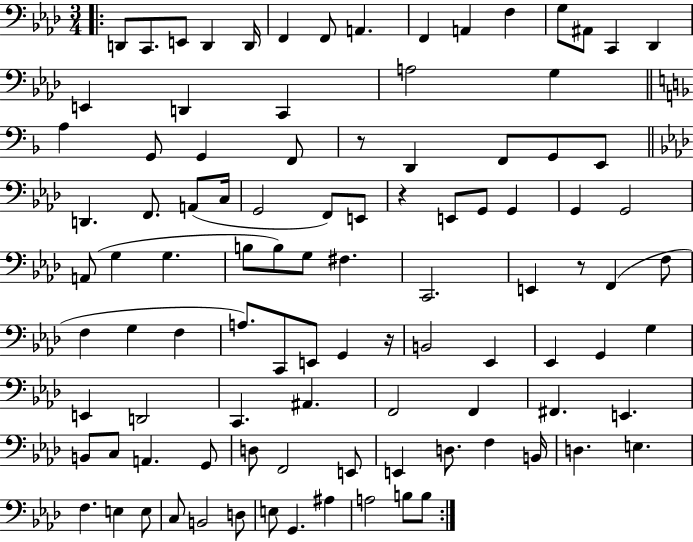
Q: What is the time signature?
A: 3/4